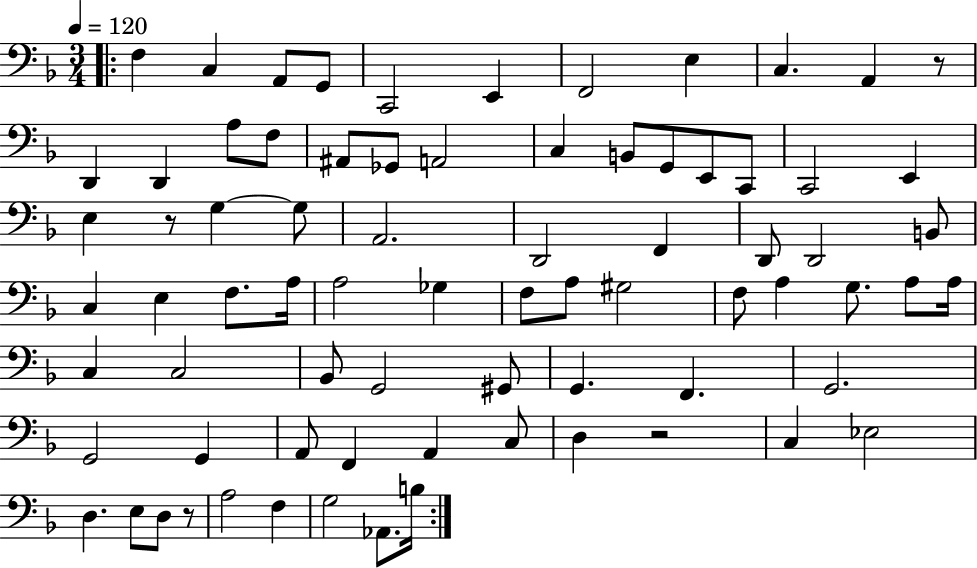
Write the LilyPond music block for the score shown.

{
  \clef bass
  \numericTimeSignature
  \time 3/4
  \key f \major
  \tempo 4 = 120
  \repeat volta 2 { \bar ".|:" f4 c4 a,8 g,8 | c,2 e,4 | f,2 e4 | c4. a,4 r8 | \break d,4 d,4 a8 f8 | ais,8 ges,8 a,2 | c4 b,8 g,8 e,8 c,8 | c,2 e,4 | \break e4 r8 g4~ g8 | a,2. | d,2 f,4 | d,8 d,2 b,8 | \break c4 e4 f8. a16 | a2 ges4 | f8 a8 gis2 | f8 a4 g8. a8 a16 | \break c4 c2 | bes,8 g,2 gis,8 | g,4. f,4. | g,2. | \break g,2 g,4 | a,8 f,4 a,4 c8 | d4 r2 | c4 ees2 | \break d4. e8 d8 r8 | a2 f4 | g2 aes,8. b16 | }
}